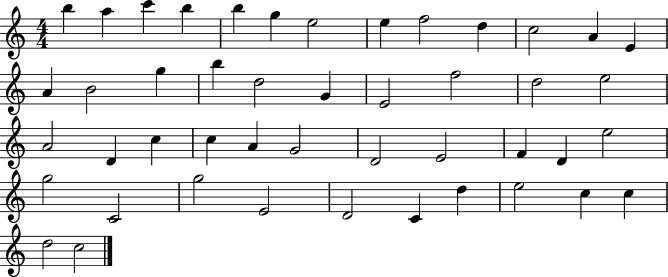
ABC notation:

X:1
T:
M:4/4
L:1/8
K:C
b2 a2 c'2 b2 | b2 g2 e4 | e2 f4 d2 | c4 A2 E2 |
A2 B4 g2 | b2 d4 G2 | E4 f4 | d4 e4 |
A4 D2 c2 | c2 A2 G4 | D4 E4 | F2 D2 e4 |
g4 C4 | g4 E4 | D4 C2 d2 | e4 c2 c2 |
d4 c4 |]